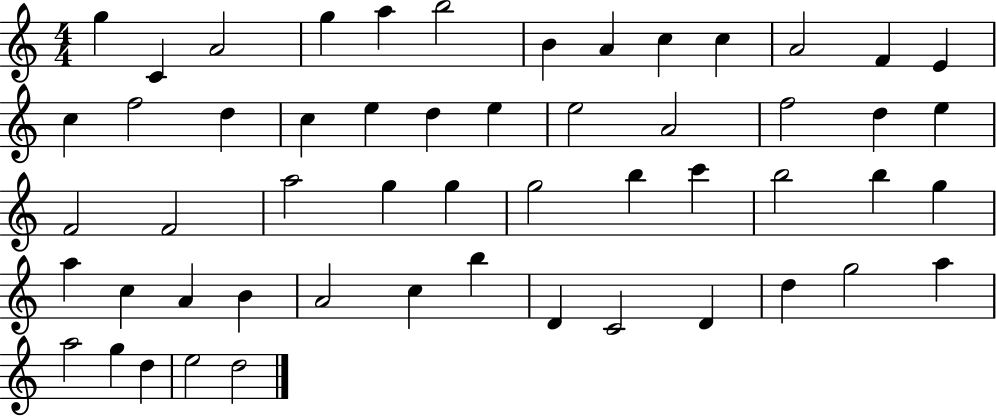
G5/q C4/q A4/h G5/q A5/q B5/h B4/q A4/q C5/q C5/q A4/h F4/q E4/q C5/q F5/h D5/q C5/q E5/q D5/q E5/q E5/h A4/h F5/h D5/q E5/q F4/h F4/h A5/h G5/q G5/q G5/h B5/q C6/q B5/h B5/q G5/q A5/q C5/q A4/q B4/q A4/h C5/q B5/q D4/q C4/h D4/q D5/q G5/h A5/q A5/h G5/q D5/q E5/h D5/h